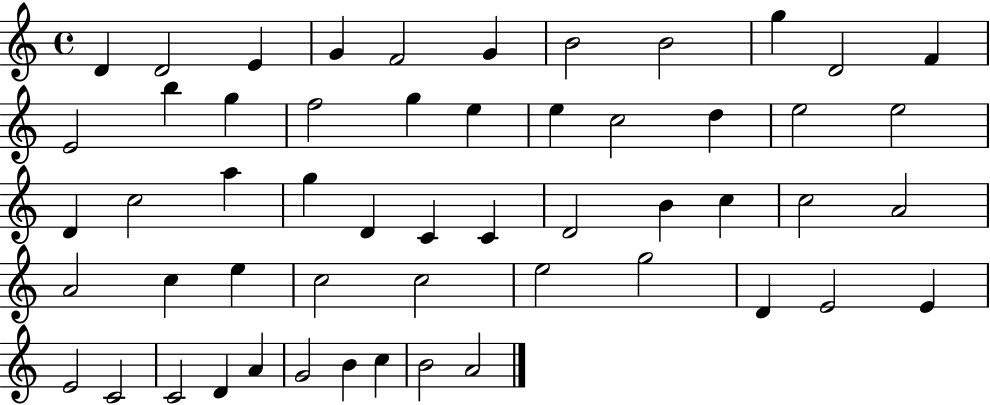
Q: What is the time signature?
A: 4/4